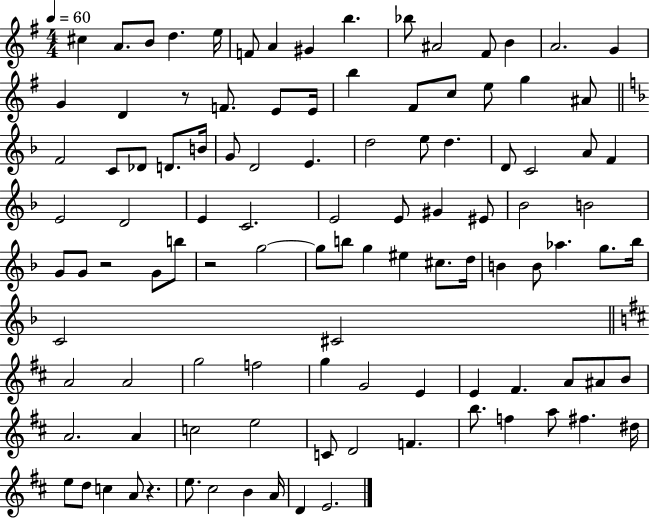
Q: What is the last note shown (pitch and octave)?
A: E4